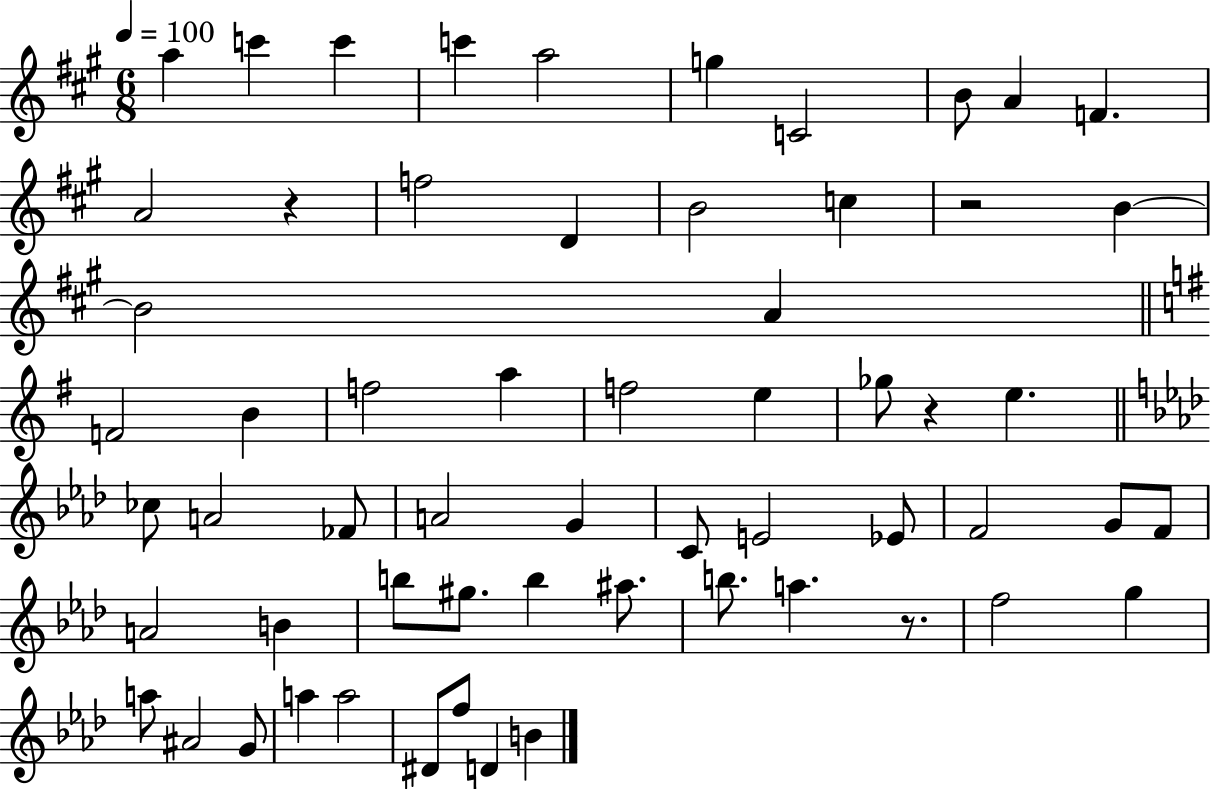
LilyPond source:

{
  \clef treble
  \numericTimeSignature
  \time 6/8
  \key a \major
  \tempo 4 = 100
  a''4 c'''4 c'''4 | c'''4 a''2 | g''4 c'2 | b'8 a'4 f'4. | \break a'2 r4 | f''2 d'4 | b'2 c''4 | r2 b'4~ | \break b'2 a'4 | \bar "||" \break \key e \minor f'2 b'4 | f''2 a''4 | f''2 e''4 | ges''8 r4 e''4. | \break \bar "||" \break \key aes \major ces''8 a'2 fes'8 | a'2 g'4 | c'8 e'2 ees'8 | f'2 g'8 f'8 | \break a'2 b'4 | b''8 gis''8. b''4 ais''8. | b''8. a''4. r8. | f''2 g''4 | \break a''8 ais'2 g'8 | a''4 a''2 | dis'8 f''8 d'4 b'4 | \bar "|."
}